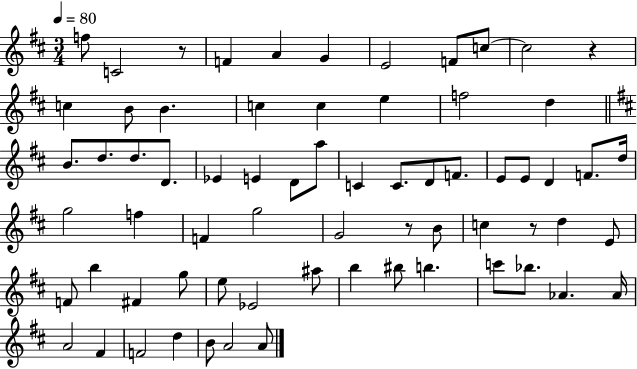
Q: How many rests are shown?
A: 4